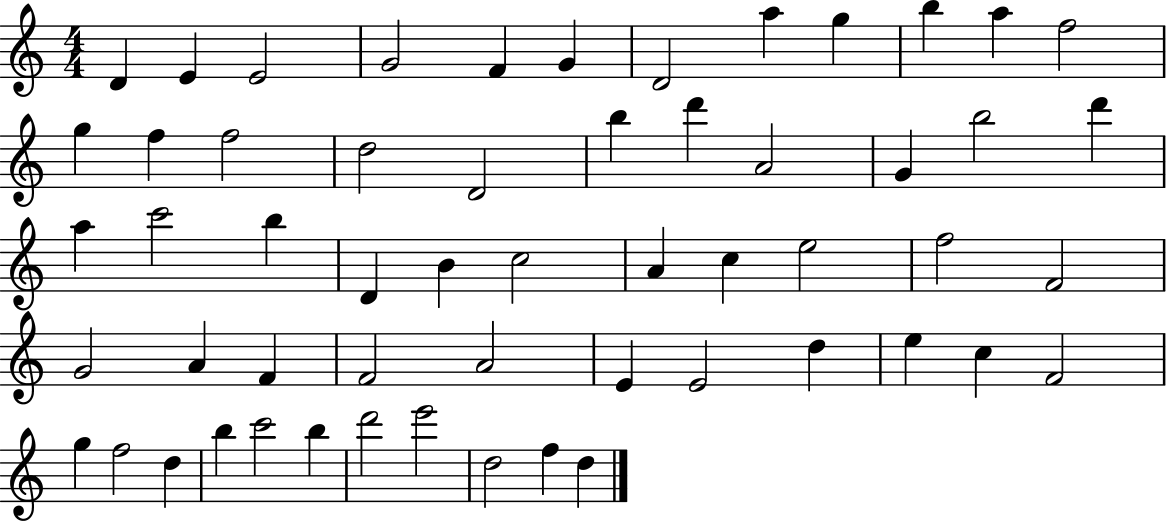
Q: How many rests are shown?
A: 0